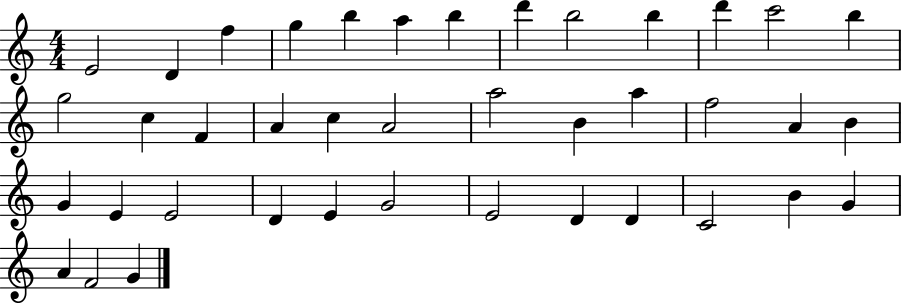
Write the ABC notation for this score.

X:1
T:
M:4/4
L:1/8
K:C
E4 D2 f2 | g2 b2 a2 b2 | d'2 b4 b2 | d'2 c'4 b2 |
g4 c2 F2 | A2 c2 A4 | a4 B2 a2 | f4 A2 B2 |
G2 E2 E4 | D2 E2 G4 | E4 D2 D2 | C4 B2 G2 |
A2 F4 G2 |]